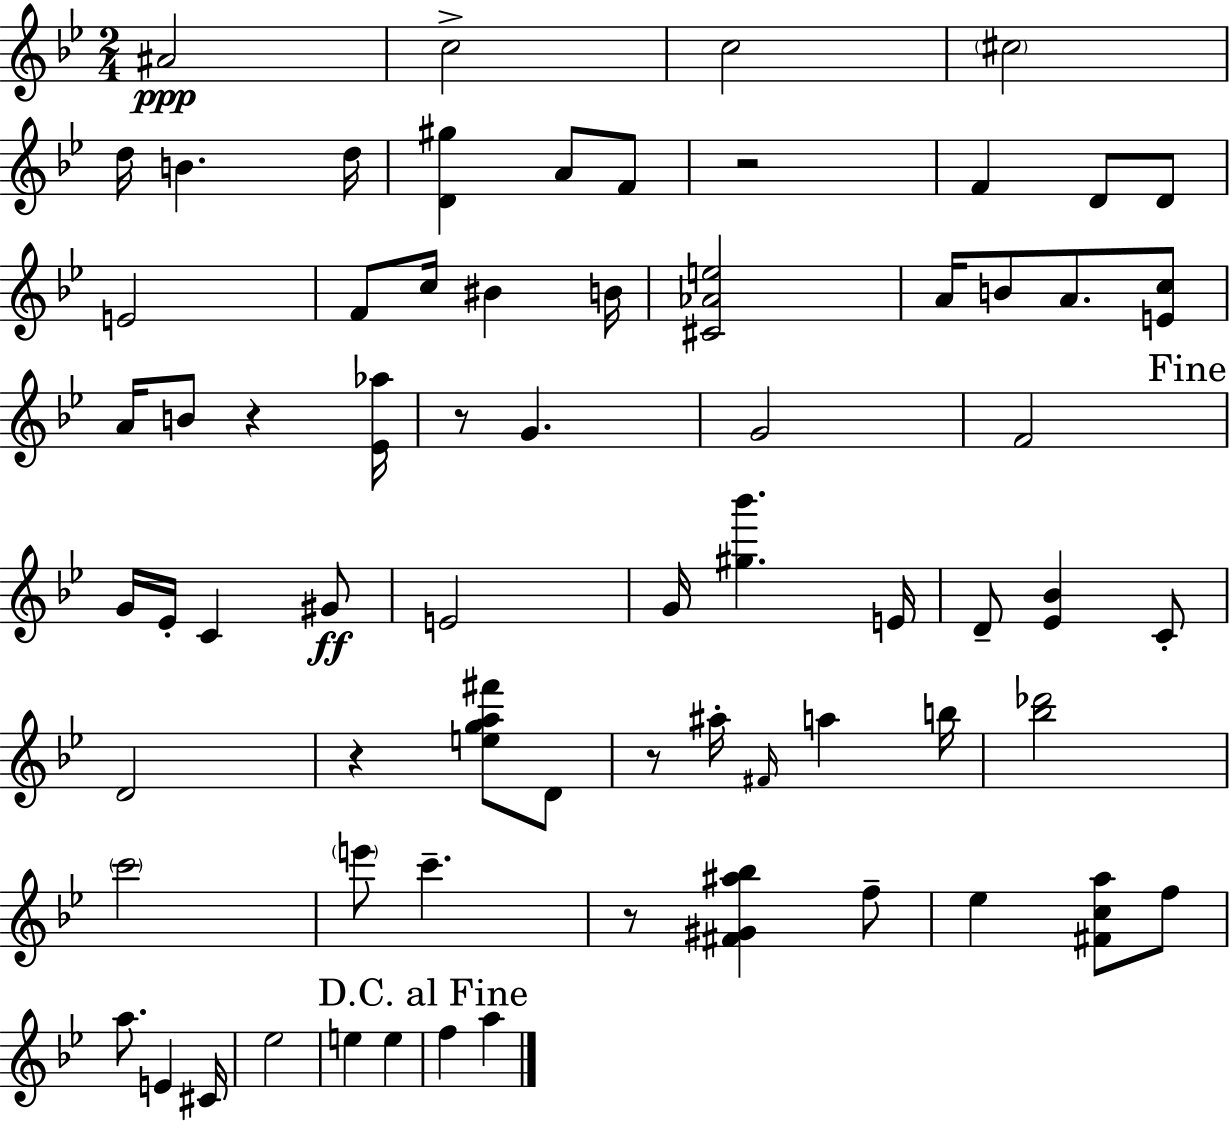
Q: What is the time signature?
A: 2/4